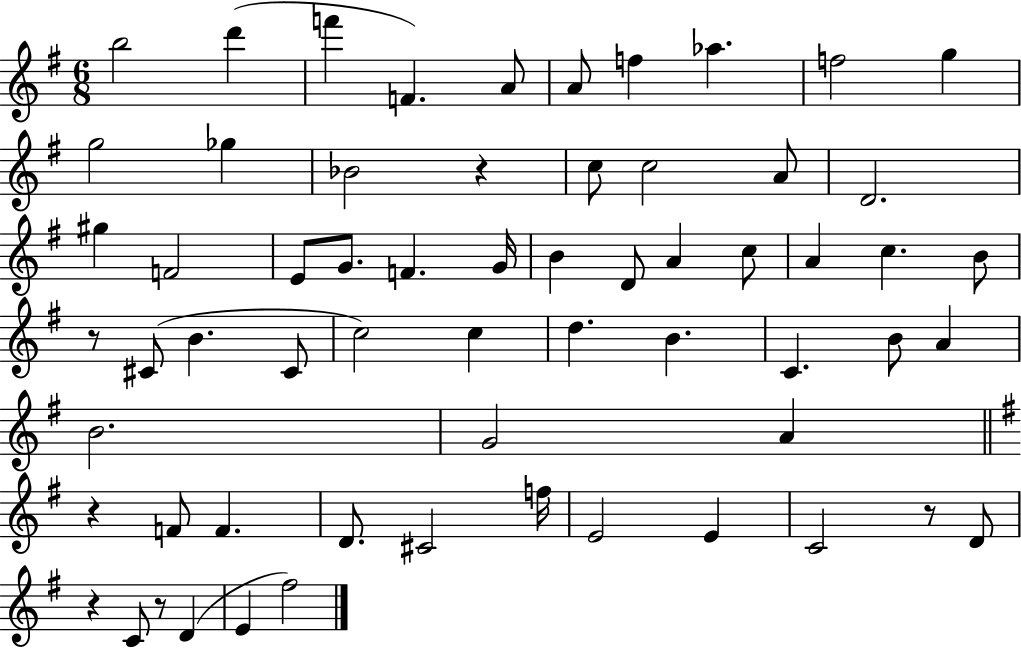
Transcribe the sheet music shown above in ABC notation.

X:1
T:
M:6/8
L:1/8
K:G
b4 (d'2 | =f'2 =F3) A | A =f2 _a3 | =f4 g2 |
g4 _g2 | _B4 z2 | c c4 A | D6 |
^g2 =F4 | E G3/2 =F3 G/2 | B2 D A2 c | A2 c3 B |
z (^C B3 ^C | c4) c2 | d3 B3 | C3 B A2 |
B6 | G4 A2 ||
K:G
z2 =F =F3 | D3/2 ^C4 =f/2 | E4 E2 | C4 z D |
z2 C z (D2 | E2 f4) |]